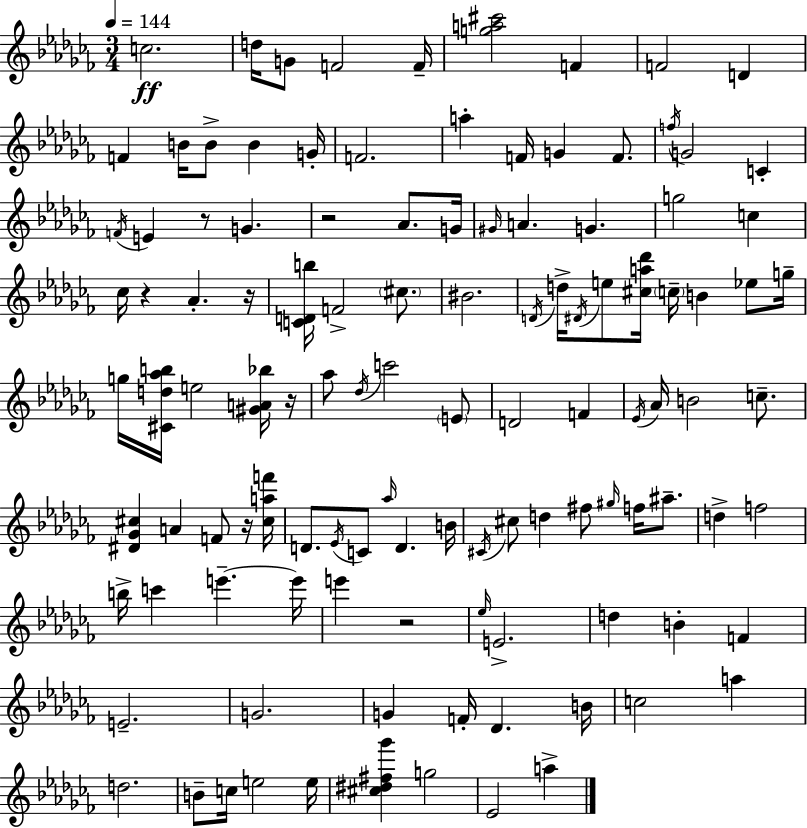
C5/h. D5/s G4/e F4/h F4/s [G5,A5,C#6]/h F4/q F4/h D4/q F4/q B4/s B4/e B4/q G4/s F4/h. A5/q F4/s G4/q F4/e. {F5/s} G4/h C4/q {F4/s} E4/q R/e G4/q. R/h Ab4/e. G4/s {G#4/s} A4/q. G4/q. G5/h C5/q Cb5/s R/q Ab4/q. R/s [C4,D4,B5]/s F4/h C#5/e. B#4/h. {D4/s} D5/s {D#4/s} E5/e [C#5,A5,Db6]/s C5/s B4/q Eb5/e G5/s G5/s [C#4,D5,Ab5,B5]/s E5/h [G#4,A4,Bb5]/s R/s Ab5/e {Db5/s} C6/h E4/e D4/h F4/q {Eb4/s} Ab4/s B4/h C5/e. [D#4,Gb4,C#5]/q A4/q F4/e R/s [C#5,A5,F6]/s D4/e. {Eb4/s} C4/e {Ab5/s} D4/q. B4/s {C#4/s} C#5/e D5/q F#5/e {G#5/s} F5/s A#5/e. D5/q F5/h B5/s C6/q E6/q. E6/s E6/q R/h {Eb5/s} E4/h. D5/q B4/q F4/q E4/h. G4/h. G4/q F4/s Db4/q. B4/s C5/h A5/q D5/h. B4/e C5/s E5/h E5/s [C#5,D#5,F#5,Gb6]/q G5/h Eb4/h A5/q